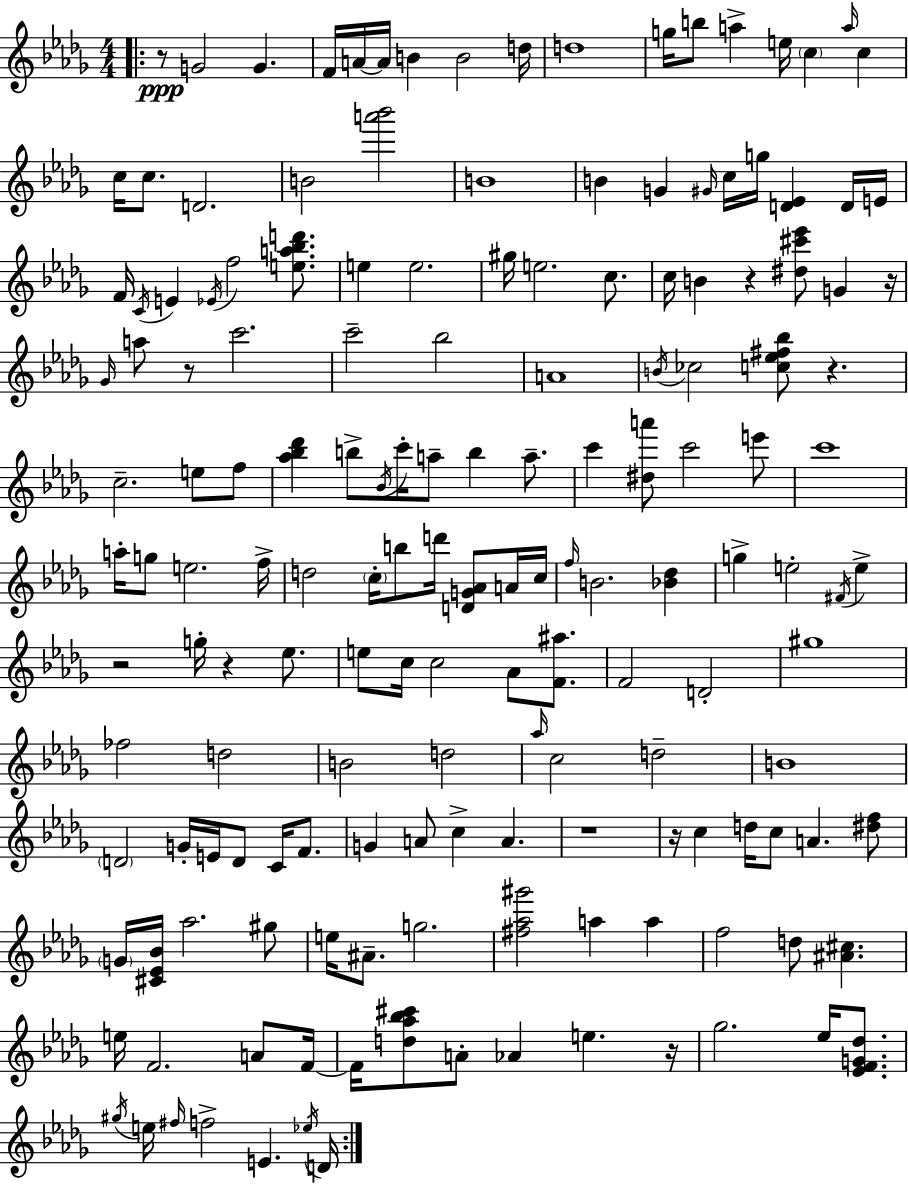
X:1
T:
M:4/4
L:1/8
K:Bbm
|: !ppp!z =G4 =G3 | F/2 =A/2- =A/2 =B2 =B4 =d/2 | =d8 | =g/2 =b !accent!=a2 =e/2 c2 {=a/2} c2 |
c/2 c3/2 =D6 | =B4 [=a'_b']4 | =B8 | =B2 =G2 {^G/2} c/2 =g/2 [=DE]2 =D/2 =E/2 |
F/2 {/C/2} =E2 {/_E/2} f4 [=e=ab=d']3/2 | =e2 =e6 | ^g/2 =e6 c3/2 | c/2 =B2 z2 [^d^c'e'] =G2 z/2 |
{G/2} =a z c'6 | !tenuto!c'4 b4 | =A8 | {/=B/2} _c4 [=ce^f_b] z3 |
!tenuto!c6 =e f | [abd']2 !accent!=b {/_B/2} .c'/2 !tenuto!=a =b2 !tenuto!=a3/2 | c'2 [^d=a'] c'4 =e' | c'8 |
.=a/2 =g =e6 !accent!f/2 | =d4 .c/2 =b =d'/2 [=D=GA] =A/2 c/2 | {f/2} =B6 [_Bd]2 | !accent!=g2 .=e4 {/^F/2} !accent!=e2 |
z4 .=g/2 z2 e3/2 | =e c/2 c4 A [F^a]3/2 | F4 .=D4 | ^g8 |
_f4 =d4 | =B4 =d4 | {a/2} c4 !tenuto!=d4 | =B8 |
=D4 .=G/2 =E/2 =D C/2 F3/2 | =G2 =A !accent!c2 =A3 | z8 | z/2 c2 =d/2 c =A3 [^df] |
=G/2 [^CEB]/2 a6 ^g | =e/2 !tenuto!^A3/2 =g6 | [^fa^g']4 =a2 =a2 | f4 =d [^A^c]3 |
=e/2 F6 =A F/2- | F/2 [=dab^c'] .=A _A2 =e3 z/2 | g6 e/2 [EF=Gd]3/2 | {/^g/2} =e/2 {^f/2} !accent!=f4 =E3 {/_e/2} =D/2 :|